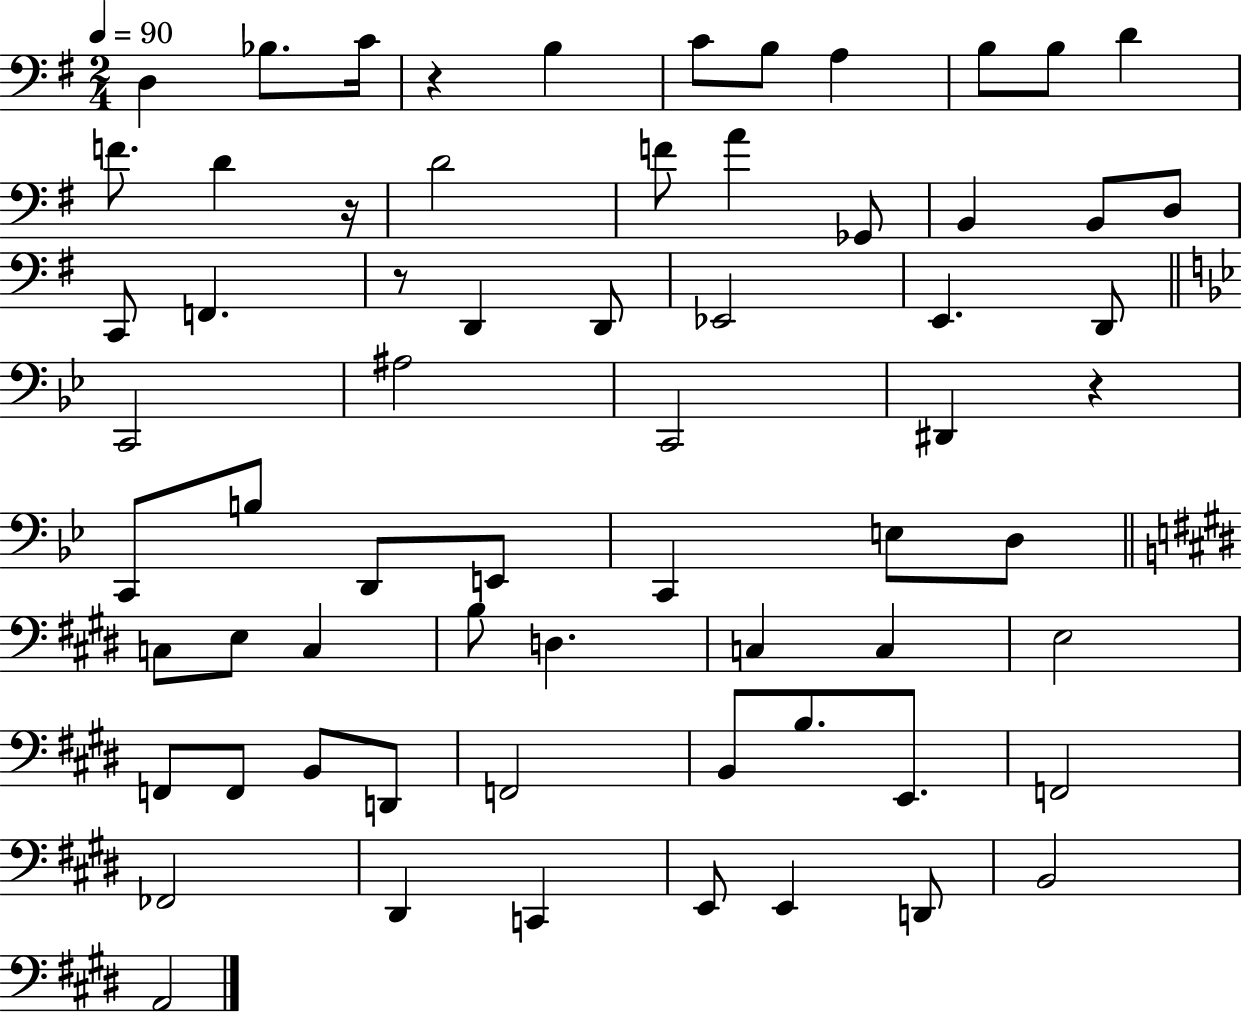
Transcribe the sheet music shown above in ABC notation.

X:1
T:
M:2/4
L:1/8
Q:1/4=90
K:G clef=bass
D,2 _B,3/2 C/2 | z2 B,2 | C B, A,2 | B, B, D2 |
=F3/2 D2 z/2 | D4 | =F A2 _G,, | B,,2 B,, D, |
C,, =F,,3 | z D,,2 D,, | _E,,4 | E,,3 D,, ||
K:Bb clef=bass
C,,4 | ^A,4 | C,,4 | ^D,,2 z2 |
C,, =B, D,, =E,, | C,,2 =E, D, ||
K:E clef=bass
=C, E, =C,2 | B, =D,3 | =C,2 =C,2 | E,4 |
=F,, =F,, B,, =D,, | =F,,4 | B,, B,3/2 E,,3/2 | =F,,4 |
_F,,4 | D,,2 =C,,2 | E,, E,,2 =D,, | B,,4 |
A,,4 |]